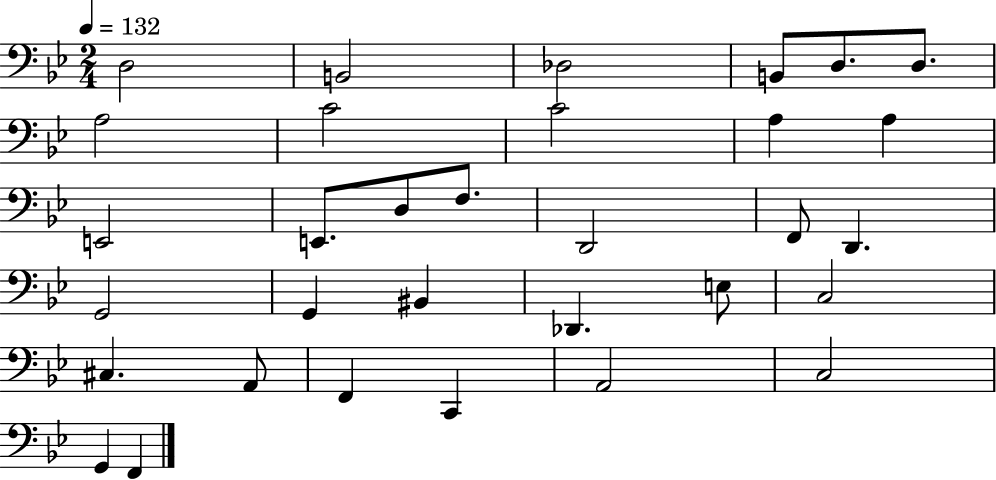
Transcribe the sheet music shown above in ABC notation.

X:1
T:
M:2/4
L:1/8
Q:1/4=132
K:Bb clef=bass
D,4 | =B,,4 | _D,4 | =B,, D,3/2 D,3/2 |
A,4 | C4 | C4 | A,2 A,2 |
=E,,4 | =E,,3/2 D, F,3/2 | D,,4 | F,, D,,3 |
G,,4 | G,,2 ^B,,2 | _D,,3 =E, | C,4 |
^C,3 A,, | F,,2 C,,2 | A,,4 | C,4 |
G,,2 F,,2 |]